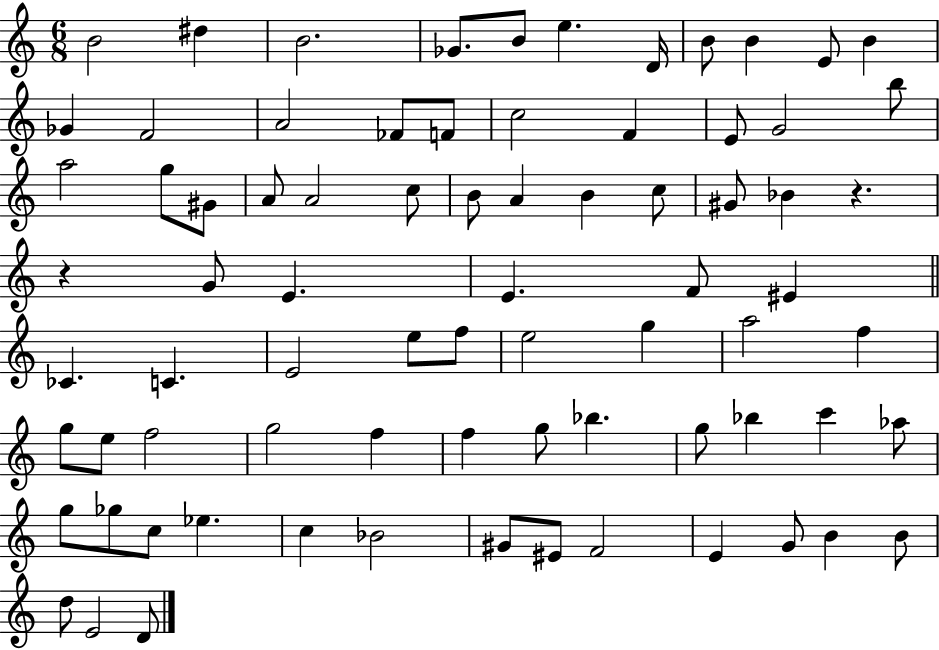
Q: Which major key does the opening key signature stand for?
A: C major